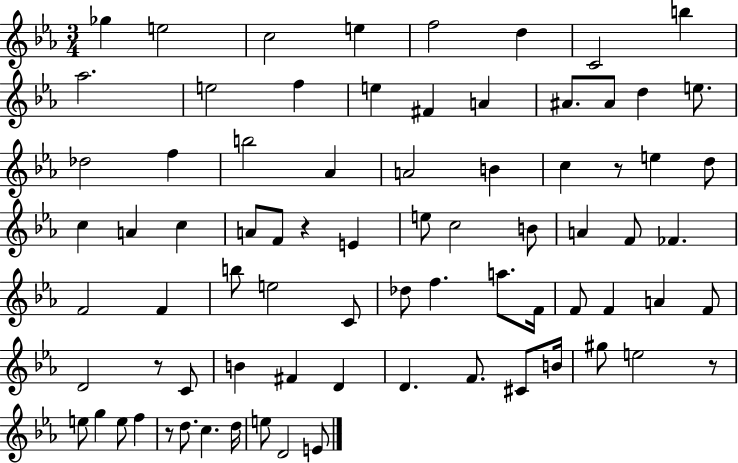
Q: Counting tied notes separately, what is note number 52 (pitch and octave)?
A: F4